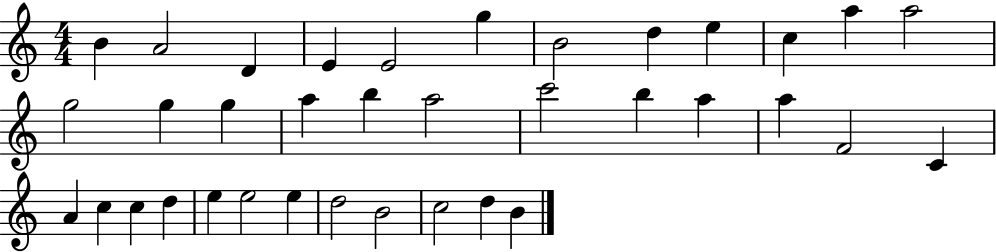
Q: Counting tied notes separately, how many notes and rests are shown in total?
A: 36